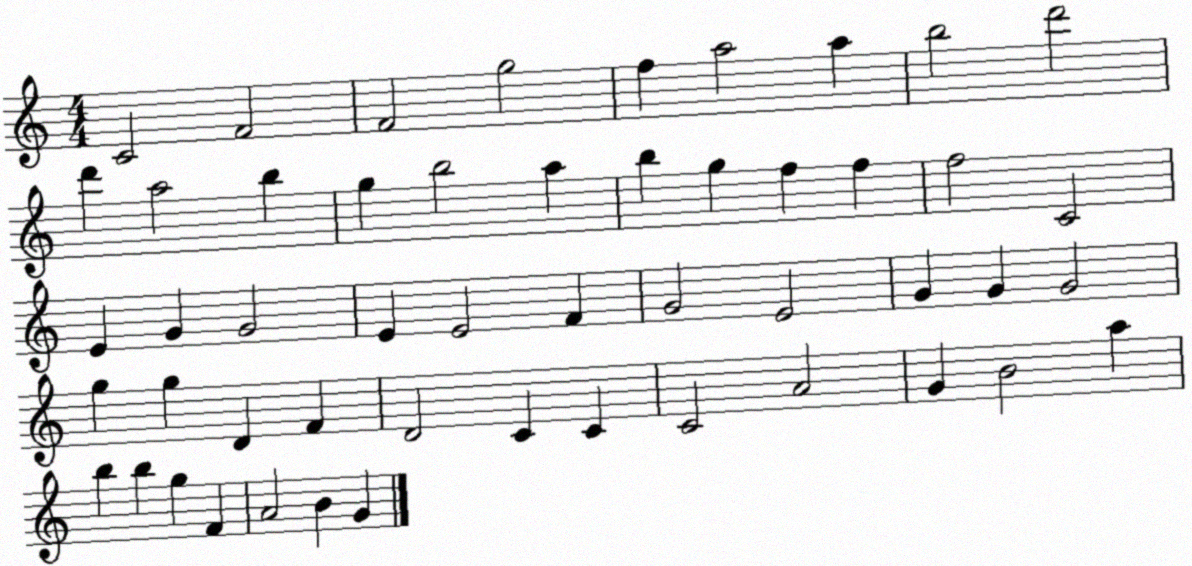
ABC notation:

X:1
T:
M:4/4
L:1/8
K:C
C4 F4 | F4 g4 | f2 a4 a2 | b4 d'4 |
d'2 a4 b2 | g2 b4 a2 | b2 g2 f2 f2 | f4 C4 |
E2 G2 G4 | E2 E4 F2 | G4 E4 | G2 G2 G4 |
g2 g2 D2 F2 | D4 C2 C2 | C4 A4 | G2 B4 a2 |
b2 b2 g2 F2 | A4 B2 G2 |]